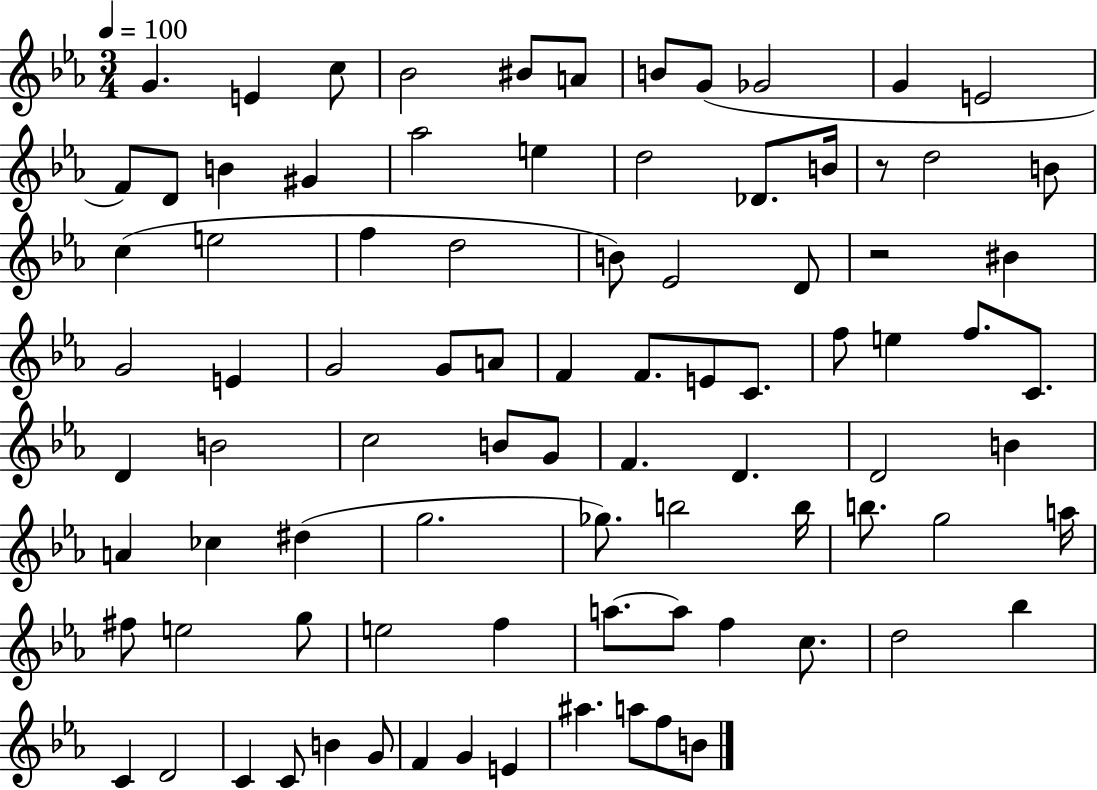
G4/q. E4/q C5/e Bb4/h B#4/e A4/e B4/e G4/e Gb4/h G4/q E4/h F4/e D4/e B4/q G#4/q Ab5/h E5/q D5/h Db4/e. B4/s R/e D5/h B4/e C5/q E5/h F5/q D5/h B4/e Eb4/h D4/e R/h B#4/q G4/h E4/q G4/h G4/e A4/e F4/q F4/e. E4/e C4/e. F5/e E5/q F5/e. C4/e. D4/q B4/h C5/h B4/e G4/e F4/q. D4/q. D4/h B4/q A4/q Cb5/q D#5/q G5/h. Gb5/e. B5/h B5/s B5/e. G5/h A5/s F#5/e E5/h G5/e E5/h F5/q A5/e. A5/e F5/q C5/e. D5/h Bb5/q C4/q D4/h C4/q C4/e B4/q G4/e F4/q G4/q E4/q A#5/q. A5/e F5/e B4/e